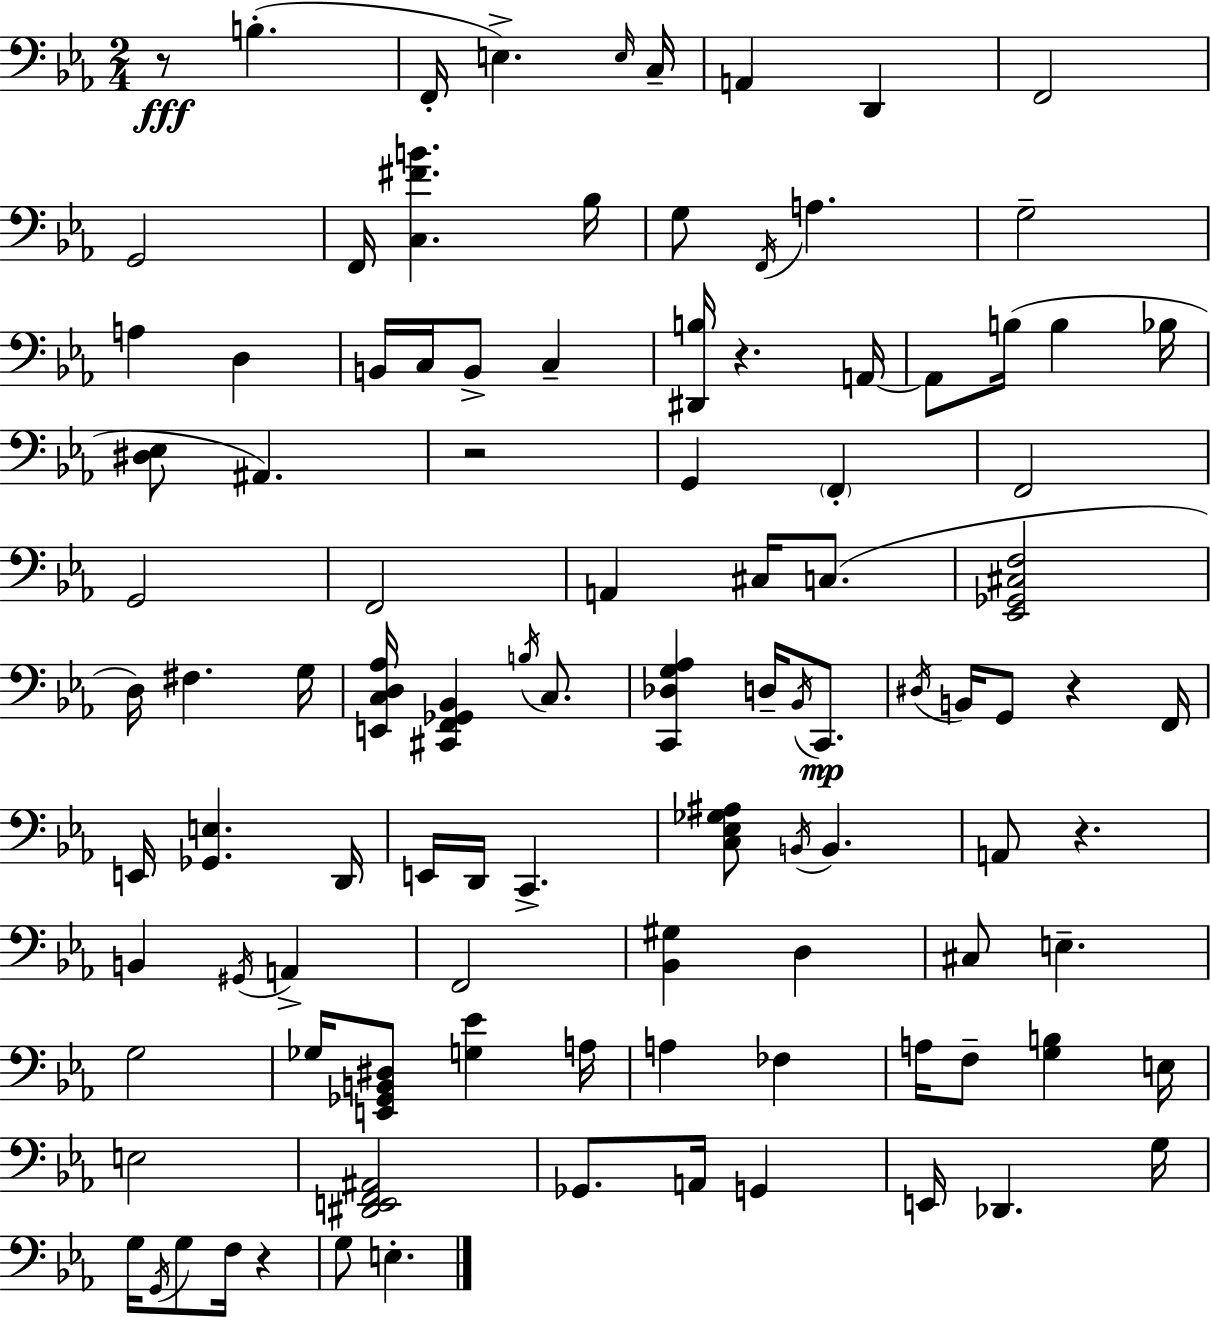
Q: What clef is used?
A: bass